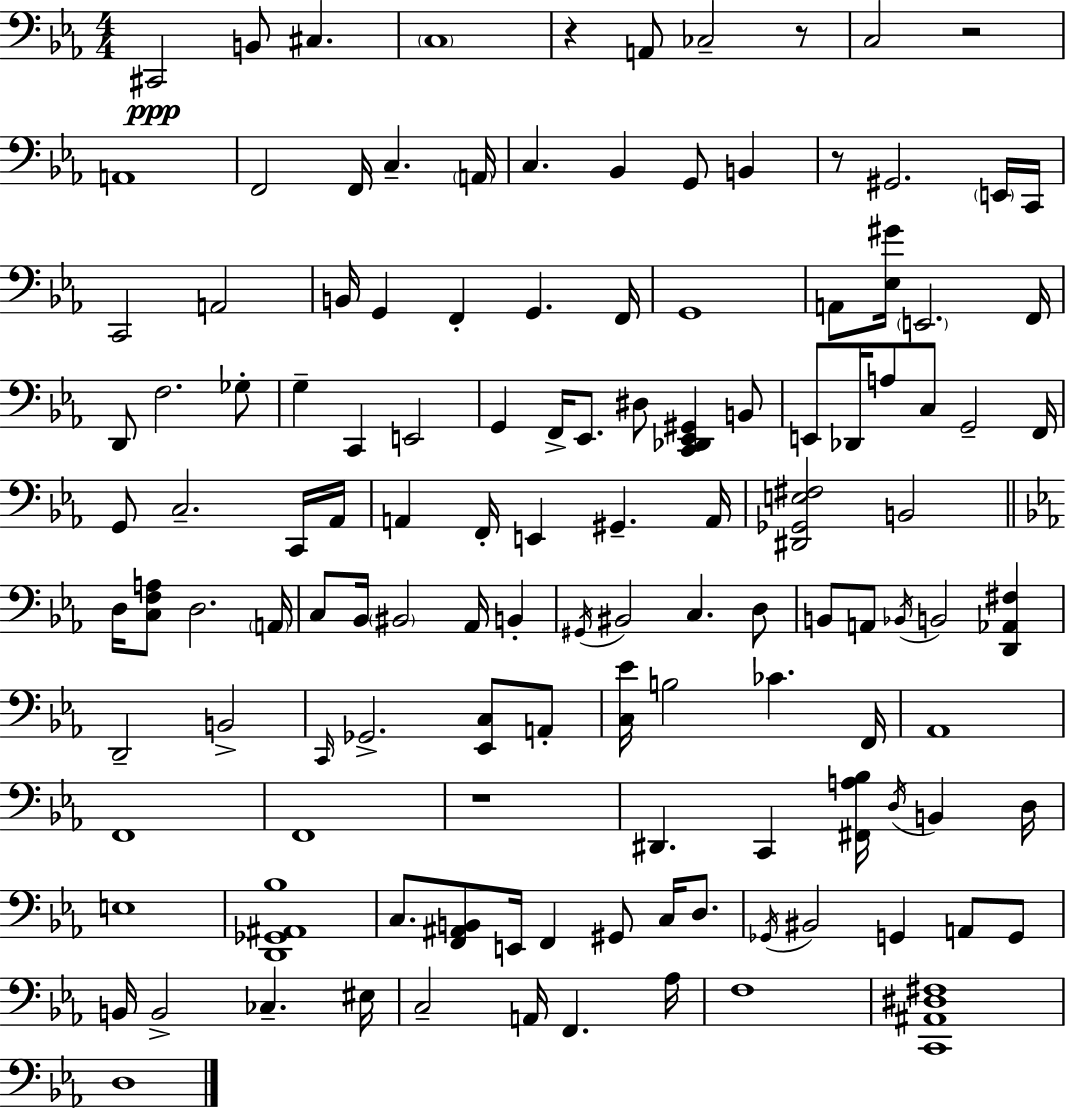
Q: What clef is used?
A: bass